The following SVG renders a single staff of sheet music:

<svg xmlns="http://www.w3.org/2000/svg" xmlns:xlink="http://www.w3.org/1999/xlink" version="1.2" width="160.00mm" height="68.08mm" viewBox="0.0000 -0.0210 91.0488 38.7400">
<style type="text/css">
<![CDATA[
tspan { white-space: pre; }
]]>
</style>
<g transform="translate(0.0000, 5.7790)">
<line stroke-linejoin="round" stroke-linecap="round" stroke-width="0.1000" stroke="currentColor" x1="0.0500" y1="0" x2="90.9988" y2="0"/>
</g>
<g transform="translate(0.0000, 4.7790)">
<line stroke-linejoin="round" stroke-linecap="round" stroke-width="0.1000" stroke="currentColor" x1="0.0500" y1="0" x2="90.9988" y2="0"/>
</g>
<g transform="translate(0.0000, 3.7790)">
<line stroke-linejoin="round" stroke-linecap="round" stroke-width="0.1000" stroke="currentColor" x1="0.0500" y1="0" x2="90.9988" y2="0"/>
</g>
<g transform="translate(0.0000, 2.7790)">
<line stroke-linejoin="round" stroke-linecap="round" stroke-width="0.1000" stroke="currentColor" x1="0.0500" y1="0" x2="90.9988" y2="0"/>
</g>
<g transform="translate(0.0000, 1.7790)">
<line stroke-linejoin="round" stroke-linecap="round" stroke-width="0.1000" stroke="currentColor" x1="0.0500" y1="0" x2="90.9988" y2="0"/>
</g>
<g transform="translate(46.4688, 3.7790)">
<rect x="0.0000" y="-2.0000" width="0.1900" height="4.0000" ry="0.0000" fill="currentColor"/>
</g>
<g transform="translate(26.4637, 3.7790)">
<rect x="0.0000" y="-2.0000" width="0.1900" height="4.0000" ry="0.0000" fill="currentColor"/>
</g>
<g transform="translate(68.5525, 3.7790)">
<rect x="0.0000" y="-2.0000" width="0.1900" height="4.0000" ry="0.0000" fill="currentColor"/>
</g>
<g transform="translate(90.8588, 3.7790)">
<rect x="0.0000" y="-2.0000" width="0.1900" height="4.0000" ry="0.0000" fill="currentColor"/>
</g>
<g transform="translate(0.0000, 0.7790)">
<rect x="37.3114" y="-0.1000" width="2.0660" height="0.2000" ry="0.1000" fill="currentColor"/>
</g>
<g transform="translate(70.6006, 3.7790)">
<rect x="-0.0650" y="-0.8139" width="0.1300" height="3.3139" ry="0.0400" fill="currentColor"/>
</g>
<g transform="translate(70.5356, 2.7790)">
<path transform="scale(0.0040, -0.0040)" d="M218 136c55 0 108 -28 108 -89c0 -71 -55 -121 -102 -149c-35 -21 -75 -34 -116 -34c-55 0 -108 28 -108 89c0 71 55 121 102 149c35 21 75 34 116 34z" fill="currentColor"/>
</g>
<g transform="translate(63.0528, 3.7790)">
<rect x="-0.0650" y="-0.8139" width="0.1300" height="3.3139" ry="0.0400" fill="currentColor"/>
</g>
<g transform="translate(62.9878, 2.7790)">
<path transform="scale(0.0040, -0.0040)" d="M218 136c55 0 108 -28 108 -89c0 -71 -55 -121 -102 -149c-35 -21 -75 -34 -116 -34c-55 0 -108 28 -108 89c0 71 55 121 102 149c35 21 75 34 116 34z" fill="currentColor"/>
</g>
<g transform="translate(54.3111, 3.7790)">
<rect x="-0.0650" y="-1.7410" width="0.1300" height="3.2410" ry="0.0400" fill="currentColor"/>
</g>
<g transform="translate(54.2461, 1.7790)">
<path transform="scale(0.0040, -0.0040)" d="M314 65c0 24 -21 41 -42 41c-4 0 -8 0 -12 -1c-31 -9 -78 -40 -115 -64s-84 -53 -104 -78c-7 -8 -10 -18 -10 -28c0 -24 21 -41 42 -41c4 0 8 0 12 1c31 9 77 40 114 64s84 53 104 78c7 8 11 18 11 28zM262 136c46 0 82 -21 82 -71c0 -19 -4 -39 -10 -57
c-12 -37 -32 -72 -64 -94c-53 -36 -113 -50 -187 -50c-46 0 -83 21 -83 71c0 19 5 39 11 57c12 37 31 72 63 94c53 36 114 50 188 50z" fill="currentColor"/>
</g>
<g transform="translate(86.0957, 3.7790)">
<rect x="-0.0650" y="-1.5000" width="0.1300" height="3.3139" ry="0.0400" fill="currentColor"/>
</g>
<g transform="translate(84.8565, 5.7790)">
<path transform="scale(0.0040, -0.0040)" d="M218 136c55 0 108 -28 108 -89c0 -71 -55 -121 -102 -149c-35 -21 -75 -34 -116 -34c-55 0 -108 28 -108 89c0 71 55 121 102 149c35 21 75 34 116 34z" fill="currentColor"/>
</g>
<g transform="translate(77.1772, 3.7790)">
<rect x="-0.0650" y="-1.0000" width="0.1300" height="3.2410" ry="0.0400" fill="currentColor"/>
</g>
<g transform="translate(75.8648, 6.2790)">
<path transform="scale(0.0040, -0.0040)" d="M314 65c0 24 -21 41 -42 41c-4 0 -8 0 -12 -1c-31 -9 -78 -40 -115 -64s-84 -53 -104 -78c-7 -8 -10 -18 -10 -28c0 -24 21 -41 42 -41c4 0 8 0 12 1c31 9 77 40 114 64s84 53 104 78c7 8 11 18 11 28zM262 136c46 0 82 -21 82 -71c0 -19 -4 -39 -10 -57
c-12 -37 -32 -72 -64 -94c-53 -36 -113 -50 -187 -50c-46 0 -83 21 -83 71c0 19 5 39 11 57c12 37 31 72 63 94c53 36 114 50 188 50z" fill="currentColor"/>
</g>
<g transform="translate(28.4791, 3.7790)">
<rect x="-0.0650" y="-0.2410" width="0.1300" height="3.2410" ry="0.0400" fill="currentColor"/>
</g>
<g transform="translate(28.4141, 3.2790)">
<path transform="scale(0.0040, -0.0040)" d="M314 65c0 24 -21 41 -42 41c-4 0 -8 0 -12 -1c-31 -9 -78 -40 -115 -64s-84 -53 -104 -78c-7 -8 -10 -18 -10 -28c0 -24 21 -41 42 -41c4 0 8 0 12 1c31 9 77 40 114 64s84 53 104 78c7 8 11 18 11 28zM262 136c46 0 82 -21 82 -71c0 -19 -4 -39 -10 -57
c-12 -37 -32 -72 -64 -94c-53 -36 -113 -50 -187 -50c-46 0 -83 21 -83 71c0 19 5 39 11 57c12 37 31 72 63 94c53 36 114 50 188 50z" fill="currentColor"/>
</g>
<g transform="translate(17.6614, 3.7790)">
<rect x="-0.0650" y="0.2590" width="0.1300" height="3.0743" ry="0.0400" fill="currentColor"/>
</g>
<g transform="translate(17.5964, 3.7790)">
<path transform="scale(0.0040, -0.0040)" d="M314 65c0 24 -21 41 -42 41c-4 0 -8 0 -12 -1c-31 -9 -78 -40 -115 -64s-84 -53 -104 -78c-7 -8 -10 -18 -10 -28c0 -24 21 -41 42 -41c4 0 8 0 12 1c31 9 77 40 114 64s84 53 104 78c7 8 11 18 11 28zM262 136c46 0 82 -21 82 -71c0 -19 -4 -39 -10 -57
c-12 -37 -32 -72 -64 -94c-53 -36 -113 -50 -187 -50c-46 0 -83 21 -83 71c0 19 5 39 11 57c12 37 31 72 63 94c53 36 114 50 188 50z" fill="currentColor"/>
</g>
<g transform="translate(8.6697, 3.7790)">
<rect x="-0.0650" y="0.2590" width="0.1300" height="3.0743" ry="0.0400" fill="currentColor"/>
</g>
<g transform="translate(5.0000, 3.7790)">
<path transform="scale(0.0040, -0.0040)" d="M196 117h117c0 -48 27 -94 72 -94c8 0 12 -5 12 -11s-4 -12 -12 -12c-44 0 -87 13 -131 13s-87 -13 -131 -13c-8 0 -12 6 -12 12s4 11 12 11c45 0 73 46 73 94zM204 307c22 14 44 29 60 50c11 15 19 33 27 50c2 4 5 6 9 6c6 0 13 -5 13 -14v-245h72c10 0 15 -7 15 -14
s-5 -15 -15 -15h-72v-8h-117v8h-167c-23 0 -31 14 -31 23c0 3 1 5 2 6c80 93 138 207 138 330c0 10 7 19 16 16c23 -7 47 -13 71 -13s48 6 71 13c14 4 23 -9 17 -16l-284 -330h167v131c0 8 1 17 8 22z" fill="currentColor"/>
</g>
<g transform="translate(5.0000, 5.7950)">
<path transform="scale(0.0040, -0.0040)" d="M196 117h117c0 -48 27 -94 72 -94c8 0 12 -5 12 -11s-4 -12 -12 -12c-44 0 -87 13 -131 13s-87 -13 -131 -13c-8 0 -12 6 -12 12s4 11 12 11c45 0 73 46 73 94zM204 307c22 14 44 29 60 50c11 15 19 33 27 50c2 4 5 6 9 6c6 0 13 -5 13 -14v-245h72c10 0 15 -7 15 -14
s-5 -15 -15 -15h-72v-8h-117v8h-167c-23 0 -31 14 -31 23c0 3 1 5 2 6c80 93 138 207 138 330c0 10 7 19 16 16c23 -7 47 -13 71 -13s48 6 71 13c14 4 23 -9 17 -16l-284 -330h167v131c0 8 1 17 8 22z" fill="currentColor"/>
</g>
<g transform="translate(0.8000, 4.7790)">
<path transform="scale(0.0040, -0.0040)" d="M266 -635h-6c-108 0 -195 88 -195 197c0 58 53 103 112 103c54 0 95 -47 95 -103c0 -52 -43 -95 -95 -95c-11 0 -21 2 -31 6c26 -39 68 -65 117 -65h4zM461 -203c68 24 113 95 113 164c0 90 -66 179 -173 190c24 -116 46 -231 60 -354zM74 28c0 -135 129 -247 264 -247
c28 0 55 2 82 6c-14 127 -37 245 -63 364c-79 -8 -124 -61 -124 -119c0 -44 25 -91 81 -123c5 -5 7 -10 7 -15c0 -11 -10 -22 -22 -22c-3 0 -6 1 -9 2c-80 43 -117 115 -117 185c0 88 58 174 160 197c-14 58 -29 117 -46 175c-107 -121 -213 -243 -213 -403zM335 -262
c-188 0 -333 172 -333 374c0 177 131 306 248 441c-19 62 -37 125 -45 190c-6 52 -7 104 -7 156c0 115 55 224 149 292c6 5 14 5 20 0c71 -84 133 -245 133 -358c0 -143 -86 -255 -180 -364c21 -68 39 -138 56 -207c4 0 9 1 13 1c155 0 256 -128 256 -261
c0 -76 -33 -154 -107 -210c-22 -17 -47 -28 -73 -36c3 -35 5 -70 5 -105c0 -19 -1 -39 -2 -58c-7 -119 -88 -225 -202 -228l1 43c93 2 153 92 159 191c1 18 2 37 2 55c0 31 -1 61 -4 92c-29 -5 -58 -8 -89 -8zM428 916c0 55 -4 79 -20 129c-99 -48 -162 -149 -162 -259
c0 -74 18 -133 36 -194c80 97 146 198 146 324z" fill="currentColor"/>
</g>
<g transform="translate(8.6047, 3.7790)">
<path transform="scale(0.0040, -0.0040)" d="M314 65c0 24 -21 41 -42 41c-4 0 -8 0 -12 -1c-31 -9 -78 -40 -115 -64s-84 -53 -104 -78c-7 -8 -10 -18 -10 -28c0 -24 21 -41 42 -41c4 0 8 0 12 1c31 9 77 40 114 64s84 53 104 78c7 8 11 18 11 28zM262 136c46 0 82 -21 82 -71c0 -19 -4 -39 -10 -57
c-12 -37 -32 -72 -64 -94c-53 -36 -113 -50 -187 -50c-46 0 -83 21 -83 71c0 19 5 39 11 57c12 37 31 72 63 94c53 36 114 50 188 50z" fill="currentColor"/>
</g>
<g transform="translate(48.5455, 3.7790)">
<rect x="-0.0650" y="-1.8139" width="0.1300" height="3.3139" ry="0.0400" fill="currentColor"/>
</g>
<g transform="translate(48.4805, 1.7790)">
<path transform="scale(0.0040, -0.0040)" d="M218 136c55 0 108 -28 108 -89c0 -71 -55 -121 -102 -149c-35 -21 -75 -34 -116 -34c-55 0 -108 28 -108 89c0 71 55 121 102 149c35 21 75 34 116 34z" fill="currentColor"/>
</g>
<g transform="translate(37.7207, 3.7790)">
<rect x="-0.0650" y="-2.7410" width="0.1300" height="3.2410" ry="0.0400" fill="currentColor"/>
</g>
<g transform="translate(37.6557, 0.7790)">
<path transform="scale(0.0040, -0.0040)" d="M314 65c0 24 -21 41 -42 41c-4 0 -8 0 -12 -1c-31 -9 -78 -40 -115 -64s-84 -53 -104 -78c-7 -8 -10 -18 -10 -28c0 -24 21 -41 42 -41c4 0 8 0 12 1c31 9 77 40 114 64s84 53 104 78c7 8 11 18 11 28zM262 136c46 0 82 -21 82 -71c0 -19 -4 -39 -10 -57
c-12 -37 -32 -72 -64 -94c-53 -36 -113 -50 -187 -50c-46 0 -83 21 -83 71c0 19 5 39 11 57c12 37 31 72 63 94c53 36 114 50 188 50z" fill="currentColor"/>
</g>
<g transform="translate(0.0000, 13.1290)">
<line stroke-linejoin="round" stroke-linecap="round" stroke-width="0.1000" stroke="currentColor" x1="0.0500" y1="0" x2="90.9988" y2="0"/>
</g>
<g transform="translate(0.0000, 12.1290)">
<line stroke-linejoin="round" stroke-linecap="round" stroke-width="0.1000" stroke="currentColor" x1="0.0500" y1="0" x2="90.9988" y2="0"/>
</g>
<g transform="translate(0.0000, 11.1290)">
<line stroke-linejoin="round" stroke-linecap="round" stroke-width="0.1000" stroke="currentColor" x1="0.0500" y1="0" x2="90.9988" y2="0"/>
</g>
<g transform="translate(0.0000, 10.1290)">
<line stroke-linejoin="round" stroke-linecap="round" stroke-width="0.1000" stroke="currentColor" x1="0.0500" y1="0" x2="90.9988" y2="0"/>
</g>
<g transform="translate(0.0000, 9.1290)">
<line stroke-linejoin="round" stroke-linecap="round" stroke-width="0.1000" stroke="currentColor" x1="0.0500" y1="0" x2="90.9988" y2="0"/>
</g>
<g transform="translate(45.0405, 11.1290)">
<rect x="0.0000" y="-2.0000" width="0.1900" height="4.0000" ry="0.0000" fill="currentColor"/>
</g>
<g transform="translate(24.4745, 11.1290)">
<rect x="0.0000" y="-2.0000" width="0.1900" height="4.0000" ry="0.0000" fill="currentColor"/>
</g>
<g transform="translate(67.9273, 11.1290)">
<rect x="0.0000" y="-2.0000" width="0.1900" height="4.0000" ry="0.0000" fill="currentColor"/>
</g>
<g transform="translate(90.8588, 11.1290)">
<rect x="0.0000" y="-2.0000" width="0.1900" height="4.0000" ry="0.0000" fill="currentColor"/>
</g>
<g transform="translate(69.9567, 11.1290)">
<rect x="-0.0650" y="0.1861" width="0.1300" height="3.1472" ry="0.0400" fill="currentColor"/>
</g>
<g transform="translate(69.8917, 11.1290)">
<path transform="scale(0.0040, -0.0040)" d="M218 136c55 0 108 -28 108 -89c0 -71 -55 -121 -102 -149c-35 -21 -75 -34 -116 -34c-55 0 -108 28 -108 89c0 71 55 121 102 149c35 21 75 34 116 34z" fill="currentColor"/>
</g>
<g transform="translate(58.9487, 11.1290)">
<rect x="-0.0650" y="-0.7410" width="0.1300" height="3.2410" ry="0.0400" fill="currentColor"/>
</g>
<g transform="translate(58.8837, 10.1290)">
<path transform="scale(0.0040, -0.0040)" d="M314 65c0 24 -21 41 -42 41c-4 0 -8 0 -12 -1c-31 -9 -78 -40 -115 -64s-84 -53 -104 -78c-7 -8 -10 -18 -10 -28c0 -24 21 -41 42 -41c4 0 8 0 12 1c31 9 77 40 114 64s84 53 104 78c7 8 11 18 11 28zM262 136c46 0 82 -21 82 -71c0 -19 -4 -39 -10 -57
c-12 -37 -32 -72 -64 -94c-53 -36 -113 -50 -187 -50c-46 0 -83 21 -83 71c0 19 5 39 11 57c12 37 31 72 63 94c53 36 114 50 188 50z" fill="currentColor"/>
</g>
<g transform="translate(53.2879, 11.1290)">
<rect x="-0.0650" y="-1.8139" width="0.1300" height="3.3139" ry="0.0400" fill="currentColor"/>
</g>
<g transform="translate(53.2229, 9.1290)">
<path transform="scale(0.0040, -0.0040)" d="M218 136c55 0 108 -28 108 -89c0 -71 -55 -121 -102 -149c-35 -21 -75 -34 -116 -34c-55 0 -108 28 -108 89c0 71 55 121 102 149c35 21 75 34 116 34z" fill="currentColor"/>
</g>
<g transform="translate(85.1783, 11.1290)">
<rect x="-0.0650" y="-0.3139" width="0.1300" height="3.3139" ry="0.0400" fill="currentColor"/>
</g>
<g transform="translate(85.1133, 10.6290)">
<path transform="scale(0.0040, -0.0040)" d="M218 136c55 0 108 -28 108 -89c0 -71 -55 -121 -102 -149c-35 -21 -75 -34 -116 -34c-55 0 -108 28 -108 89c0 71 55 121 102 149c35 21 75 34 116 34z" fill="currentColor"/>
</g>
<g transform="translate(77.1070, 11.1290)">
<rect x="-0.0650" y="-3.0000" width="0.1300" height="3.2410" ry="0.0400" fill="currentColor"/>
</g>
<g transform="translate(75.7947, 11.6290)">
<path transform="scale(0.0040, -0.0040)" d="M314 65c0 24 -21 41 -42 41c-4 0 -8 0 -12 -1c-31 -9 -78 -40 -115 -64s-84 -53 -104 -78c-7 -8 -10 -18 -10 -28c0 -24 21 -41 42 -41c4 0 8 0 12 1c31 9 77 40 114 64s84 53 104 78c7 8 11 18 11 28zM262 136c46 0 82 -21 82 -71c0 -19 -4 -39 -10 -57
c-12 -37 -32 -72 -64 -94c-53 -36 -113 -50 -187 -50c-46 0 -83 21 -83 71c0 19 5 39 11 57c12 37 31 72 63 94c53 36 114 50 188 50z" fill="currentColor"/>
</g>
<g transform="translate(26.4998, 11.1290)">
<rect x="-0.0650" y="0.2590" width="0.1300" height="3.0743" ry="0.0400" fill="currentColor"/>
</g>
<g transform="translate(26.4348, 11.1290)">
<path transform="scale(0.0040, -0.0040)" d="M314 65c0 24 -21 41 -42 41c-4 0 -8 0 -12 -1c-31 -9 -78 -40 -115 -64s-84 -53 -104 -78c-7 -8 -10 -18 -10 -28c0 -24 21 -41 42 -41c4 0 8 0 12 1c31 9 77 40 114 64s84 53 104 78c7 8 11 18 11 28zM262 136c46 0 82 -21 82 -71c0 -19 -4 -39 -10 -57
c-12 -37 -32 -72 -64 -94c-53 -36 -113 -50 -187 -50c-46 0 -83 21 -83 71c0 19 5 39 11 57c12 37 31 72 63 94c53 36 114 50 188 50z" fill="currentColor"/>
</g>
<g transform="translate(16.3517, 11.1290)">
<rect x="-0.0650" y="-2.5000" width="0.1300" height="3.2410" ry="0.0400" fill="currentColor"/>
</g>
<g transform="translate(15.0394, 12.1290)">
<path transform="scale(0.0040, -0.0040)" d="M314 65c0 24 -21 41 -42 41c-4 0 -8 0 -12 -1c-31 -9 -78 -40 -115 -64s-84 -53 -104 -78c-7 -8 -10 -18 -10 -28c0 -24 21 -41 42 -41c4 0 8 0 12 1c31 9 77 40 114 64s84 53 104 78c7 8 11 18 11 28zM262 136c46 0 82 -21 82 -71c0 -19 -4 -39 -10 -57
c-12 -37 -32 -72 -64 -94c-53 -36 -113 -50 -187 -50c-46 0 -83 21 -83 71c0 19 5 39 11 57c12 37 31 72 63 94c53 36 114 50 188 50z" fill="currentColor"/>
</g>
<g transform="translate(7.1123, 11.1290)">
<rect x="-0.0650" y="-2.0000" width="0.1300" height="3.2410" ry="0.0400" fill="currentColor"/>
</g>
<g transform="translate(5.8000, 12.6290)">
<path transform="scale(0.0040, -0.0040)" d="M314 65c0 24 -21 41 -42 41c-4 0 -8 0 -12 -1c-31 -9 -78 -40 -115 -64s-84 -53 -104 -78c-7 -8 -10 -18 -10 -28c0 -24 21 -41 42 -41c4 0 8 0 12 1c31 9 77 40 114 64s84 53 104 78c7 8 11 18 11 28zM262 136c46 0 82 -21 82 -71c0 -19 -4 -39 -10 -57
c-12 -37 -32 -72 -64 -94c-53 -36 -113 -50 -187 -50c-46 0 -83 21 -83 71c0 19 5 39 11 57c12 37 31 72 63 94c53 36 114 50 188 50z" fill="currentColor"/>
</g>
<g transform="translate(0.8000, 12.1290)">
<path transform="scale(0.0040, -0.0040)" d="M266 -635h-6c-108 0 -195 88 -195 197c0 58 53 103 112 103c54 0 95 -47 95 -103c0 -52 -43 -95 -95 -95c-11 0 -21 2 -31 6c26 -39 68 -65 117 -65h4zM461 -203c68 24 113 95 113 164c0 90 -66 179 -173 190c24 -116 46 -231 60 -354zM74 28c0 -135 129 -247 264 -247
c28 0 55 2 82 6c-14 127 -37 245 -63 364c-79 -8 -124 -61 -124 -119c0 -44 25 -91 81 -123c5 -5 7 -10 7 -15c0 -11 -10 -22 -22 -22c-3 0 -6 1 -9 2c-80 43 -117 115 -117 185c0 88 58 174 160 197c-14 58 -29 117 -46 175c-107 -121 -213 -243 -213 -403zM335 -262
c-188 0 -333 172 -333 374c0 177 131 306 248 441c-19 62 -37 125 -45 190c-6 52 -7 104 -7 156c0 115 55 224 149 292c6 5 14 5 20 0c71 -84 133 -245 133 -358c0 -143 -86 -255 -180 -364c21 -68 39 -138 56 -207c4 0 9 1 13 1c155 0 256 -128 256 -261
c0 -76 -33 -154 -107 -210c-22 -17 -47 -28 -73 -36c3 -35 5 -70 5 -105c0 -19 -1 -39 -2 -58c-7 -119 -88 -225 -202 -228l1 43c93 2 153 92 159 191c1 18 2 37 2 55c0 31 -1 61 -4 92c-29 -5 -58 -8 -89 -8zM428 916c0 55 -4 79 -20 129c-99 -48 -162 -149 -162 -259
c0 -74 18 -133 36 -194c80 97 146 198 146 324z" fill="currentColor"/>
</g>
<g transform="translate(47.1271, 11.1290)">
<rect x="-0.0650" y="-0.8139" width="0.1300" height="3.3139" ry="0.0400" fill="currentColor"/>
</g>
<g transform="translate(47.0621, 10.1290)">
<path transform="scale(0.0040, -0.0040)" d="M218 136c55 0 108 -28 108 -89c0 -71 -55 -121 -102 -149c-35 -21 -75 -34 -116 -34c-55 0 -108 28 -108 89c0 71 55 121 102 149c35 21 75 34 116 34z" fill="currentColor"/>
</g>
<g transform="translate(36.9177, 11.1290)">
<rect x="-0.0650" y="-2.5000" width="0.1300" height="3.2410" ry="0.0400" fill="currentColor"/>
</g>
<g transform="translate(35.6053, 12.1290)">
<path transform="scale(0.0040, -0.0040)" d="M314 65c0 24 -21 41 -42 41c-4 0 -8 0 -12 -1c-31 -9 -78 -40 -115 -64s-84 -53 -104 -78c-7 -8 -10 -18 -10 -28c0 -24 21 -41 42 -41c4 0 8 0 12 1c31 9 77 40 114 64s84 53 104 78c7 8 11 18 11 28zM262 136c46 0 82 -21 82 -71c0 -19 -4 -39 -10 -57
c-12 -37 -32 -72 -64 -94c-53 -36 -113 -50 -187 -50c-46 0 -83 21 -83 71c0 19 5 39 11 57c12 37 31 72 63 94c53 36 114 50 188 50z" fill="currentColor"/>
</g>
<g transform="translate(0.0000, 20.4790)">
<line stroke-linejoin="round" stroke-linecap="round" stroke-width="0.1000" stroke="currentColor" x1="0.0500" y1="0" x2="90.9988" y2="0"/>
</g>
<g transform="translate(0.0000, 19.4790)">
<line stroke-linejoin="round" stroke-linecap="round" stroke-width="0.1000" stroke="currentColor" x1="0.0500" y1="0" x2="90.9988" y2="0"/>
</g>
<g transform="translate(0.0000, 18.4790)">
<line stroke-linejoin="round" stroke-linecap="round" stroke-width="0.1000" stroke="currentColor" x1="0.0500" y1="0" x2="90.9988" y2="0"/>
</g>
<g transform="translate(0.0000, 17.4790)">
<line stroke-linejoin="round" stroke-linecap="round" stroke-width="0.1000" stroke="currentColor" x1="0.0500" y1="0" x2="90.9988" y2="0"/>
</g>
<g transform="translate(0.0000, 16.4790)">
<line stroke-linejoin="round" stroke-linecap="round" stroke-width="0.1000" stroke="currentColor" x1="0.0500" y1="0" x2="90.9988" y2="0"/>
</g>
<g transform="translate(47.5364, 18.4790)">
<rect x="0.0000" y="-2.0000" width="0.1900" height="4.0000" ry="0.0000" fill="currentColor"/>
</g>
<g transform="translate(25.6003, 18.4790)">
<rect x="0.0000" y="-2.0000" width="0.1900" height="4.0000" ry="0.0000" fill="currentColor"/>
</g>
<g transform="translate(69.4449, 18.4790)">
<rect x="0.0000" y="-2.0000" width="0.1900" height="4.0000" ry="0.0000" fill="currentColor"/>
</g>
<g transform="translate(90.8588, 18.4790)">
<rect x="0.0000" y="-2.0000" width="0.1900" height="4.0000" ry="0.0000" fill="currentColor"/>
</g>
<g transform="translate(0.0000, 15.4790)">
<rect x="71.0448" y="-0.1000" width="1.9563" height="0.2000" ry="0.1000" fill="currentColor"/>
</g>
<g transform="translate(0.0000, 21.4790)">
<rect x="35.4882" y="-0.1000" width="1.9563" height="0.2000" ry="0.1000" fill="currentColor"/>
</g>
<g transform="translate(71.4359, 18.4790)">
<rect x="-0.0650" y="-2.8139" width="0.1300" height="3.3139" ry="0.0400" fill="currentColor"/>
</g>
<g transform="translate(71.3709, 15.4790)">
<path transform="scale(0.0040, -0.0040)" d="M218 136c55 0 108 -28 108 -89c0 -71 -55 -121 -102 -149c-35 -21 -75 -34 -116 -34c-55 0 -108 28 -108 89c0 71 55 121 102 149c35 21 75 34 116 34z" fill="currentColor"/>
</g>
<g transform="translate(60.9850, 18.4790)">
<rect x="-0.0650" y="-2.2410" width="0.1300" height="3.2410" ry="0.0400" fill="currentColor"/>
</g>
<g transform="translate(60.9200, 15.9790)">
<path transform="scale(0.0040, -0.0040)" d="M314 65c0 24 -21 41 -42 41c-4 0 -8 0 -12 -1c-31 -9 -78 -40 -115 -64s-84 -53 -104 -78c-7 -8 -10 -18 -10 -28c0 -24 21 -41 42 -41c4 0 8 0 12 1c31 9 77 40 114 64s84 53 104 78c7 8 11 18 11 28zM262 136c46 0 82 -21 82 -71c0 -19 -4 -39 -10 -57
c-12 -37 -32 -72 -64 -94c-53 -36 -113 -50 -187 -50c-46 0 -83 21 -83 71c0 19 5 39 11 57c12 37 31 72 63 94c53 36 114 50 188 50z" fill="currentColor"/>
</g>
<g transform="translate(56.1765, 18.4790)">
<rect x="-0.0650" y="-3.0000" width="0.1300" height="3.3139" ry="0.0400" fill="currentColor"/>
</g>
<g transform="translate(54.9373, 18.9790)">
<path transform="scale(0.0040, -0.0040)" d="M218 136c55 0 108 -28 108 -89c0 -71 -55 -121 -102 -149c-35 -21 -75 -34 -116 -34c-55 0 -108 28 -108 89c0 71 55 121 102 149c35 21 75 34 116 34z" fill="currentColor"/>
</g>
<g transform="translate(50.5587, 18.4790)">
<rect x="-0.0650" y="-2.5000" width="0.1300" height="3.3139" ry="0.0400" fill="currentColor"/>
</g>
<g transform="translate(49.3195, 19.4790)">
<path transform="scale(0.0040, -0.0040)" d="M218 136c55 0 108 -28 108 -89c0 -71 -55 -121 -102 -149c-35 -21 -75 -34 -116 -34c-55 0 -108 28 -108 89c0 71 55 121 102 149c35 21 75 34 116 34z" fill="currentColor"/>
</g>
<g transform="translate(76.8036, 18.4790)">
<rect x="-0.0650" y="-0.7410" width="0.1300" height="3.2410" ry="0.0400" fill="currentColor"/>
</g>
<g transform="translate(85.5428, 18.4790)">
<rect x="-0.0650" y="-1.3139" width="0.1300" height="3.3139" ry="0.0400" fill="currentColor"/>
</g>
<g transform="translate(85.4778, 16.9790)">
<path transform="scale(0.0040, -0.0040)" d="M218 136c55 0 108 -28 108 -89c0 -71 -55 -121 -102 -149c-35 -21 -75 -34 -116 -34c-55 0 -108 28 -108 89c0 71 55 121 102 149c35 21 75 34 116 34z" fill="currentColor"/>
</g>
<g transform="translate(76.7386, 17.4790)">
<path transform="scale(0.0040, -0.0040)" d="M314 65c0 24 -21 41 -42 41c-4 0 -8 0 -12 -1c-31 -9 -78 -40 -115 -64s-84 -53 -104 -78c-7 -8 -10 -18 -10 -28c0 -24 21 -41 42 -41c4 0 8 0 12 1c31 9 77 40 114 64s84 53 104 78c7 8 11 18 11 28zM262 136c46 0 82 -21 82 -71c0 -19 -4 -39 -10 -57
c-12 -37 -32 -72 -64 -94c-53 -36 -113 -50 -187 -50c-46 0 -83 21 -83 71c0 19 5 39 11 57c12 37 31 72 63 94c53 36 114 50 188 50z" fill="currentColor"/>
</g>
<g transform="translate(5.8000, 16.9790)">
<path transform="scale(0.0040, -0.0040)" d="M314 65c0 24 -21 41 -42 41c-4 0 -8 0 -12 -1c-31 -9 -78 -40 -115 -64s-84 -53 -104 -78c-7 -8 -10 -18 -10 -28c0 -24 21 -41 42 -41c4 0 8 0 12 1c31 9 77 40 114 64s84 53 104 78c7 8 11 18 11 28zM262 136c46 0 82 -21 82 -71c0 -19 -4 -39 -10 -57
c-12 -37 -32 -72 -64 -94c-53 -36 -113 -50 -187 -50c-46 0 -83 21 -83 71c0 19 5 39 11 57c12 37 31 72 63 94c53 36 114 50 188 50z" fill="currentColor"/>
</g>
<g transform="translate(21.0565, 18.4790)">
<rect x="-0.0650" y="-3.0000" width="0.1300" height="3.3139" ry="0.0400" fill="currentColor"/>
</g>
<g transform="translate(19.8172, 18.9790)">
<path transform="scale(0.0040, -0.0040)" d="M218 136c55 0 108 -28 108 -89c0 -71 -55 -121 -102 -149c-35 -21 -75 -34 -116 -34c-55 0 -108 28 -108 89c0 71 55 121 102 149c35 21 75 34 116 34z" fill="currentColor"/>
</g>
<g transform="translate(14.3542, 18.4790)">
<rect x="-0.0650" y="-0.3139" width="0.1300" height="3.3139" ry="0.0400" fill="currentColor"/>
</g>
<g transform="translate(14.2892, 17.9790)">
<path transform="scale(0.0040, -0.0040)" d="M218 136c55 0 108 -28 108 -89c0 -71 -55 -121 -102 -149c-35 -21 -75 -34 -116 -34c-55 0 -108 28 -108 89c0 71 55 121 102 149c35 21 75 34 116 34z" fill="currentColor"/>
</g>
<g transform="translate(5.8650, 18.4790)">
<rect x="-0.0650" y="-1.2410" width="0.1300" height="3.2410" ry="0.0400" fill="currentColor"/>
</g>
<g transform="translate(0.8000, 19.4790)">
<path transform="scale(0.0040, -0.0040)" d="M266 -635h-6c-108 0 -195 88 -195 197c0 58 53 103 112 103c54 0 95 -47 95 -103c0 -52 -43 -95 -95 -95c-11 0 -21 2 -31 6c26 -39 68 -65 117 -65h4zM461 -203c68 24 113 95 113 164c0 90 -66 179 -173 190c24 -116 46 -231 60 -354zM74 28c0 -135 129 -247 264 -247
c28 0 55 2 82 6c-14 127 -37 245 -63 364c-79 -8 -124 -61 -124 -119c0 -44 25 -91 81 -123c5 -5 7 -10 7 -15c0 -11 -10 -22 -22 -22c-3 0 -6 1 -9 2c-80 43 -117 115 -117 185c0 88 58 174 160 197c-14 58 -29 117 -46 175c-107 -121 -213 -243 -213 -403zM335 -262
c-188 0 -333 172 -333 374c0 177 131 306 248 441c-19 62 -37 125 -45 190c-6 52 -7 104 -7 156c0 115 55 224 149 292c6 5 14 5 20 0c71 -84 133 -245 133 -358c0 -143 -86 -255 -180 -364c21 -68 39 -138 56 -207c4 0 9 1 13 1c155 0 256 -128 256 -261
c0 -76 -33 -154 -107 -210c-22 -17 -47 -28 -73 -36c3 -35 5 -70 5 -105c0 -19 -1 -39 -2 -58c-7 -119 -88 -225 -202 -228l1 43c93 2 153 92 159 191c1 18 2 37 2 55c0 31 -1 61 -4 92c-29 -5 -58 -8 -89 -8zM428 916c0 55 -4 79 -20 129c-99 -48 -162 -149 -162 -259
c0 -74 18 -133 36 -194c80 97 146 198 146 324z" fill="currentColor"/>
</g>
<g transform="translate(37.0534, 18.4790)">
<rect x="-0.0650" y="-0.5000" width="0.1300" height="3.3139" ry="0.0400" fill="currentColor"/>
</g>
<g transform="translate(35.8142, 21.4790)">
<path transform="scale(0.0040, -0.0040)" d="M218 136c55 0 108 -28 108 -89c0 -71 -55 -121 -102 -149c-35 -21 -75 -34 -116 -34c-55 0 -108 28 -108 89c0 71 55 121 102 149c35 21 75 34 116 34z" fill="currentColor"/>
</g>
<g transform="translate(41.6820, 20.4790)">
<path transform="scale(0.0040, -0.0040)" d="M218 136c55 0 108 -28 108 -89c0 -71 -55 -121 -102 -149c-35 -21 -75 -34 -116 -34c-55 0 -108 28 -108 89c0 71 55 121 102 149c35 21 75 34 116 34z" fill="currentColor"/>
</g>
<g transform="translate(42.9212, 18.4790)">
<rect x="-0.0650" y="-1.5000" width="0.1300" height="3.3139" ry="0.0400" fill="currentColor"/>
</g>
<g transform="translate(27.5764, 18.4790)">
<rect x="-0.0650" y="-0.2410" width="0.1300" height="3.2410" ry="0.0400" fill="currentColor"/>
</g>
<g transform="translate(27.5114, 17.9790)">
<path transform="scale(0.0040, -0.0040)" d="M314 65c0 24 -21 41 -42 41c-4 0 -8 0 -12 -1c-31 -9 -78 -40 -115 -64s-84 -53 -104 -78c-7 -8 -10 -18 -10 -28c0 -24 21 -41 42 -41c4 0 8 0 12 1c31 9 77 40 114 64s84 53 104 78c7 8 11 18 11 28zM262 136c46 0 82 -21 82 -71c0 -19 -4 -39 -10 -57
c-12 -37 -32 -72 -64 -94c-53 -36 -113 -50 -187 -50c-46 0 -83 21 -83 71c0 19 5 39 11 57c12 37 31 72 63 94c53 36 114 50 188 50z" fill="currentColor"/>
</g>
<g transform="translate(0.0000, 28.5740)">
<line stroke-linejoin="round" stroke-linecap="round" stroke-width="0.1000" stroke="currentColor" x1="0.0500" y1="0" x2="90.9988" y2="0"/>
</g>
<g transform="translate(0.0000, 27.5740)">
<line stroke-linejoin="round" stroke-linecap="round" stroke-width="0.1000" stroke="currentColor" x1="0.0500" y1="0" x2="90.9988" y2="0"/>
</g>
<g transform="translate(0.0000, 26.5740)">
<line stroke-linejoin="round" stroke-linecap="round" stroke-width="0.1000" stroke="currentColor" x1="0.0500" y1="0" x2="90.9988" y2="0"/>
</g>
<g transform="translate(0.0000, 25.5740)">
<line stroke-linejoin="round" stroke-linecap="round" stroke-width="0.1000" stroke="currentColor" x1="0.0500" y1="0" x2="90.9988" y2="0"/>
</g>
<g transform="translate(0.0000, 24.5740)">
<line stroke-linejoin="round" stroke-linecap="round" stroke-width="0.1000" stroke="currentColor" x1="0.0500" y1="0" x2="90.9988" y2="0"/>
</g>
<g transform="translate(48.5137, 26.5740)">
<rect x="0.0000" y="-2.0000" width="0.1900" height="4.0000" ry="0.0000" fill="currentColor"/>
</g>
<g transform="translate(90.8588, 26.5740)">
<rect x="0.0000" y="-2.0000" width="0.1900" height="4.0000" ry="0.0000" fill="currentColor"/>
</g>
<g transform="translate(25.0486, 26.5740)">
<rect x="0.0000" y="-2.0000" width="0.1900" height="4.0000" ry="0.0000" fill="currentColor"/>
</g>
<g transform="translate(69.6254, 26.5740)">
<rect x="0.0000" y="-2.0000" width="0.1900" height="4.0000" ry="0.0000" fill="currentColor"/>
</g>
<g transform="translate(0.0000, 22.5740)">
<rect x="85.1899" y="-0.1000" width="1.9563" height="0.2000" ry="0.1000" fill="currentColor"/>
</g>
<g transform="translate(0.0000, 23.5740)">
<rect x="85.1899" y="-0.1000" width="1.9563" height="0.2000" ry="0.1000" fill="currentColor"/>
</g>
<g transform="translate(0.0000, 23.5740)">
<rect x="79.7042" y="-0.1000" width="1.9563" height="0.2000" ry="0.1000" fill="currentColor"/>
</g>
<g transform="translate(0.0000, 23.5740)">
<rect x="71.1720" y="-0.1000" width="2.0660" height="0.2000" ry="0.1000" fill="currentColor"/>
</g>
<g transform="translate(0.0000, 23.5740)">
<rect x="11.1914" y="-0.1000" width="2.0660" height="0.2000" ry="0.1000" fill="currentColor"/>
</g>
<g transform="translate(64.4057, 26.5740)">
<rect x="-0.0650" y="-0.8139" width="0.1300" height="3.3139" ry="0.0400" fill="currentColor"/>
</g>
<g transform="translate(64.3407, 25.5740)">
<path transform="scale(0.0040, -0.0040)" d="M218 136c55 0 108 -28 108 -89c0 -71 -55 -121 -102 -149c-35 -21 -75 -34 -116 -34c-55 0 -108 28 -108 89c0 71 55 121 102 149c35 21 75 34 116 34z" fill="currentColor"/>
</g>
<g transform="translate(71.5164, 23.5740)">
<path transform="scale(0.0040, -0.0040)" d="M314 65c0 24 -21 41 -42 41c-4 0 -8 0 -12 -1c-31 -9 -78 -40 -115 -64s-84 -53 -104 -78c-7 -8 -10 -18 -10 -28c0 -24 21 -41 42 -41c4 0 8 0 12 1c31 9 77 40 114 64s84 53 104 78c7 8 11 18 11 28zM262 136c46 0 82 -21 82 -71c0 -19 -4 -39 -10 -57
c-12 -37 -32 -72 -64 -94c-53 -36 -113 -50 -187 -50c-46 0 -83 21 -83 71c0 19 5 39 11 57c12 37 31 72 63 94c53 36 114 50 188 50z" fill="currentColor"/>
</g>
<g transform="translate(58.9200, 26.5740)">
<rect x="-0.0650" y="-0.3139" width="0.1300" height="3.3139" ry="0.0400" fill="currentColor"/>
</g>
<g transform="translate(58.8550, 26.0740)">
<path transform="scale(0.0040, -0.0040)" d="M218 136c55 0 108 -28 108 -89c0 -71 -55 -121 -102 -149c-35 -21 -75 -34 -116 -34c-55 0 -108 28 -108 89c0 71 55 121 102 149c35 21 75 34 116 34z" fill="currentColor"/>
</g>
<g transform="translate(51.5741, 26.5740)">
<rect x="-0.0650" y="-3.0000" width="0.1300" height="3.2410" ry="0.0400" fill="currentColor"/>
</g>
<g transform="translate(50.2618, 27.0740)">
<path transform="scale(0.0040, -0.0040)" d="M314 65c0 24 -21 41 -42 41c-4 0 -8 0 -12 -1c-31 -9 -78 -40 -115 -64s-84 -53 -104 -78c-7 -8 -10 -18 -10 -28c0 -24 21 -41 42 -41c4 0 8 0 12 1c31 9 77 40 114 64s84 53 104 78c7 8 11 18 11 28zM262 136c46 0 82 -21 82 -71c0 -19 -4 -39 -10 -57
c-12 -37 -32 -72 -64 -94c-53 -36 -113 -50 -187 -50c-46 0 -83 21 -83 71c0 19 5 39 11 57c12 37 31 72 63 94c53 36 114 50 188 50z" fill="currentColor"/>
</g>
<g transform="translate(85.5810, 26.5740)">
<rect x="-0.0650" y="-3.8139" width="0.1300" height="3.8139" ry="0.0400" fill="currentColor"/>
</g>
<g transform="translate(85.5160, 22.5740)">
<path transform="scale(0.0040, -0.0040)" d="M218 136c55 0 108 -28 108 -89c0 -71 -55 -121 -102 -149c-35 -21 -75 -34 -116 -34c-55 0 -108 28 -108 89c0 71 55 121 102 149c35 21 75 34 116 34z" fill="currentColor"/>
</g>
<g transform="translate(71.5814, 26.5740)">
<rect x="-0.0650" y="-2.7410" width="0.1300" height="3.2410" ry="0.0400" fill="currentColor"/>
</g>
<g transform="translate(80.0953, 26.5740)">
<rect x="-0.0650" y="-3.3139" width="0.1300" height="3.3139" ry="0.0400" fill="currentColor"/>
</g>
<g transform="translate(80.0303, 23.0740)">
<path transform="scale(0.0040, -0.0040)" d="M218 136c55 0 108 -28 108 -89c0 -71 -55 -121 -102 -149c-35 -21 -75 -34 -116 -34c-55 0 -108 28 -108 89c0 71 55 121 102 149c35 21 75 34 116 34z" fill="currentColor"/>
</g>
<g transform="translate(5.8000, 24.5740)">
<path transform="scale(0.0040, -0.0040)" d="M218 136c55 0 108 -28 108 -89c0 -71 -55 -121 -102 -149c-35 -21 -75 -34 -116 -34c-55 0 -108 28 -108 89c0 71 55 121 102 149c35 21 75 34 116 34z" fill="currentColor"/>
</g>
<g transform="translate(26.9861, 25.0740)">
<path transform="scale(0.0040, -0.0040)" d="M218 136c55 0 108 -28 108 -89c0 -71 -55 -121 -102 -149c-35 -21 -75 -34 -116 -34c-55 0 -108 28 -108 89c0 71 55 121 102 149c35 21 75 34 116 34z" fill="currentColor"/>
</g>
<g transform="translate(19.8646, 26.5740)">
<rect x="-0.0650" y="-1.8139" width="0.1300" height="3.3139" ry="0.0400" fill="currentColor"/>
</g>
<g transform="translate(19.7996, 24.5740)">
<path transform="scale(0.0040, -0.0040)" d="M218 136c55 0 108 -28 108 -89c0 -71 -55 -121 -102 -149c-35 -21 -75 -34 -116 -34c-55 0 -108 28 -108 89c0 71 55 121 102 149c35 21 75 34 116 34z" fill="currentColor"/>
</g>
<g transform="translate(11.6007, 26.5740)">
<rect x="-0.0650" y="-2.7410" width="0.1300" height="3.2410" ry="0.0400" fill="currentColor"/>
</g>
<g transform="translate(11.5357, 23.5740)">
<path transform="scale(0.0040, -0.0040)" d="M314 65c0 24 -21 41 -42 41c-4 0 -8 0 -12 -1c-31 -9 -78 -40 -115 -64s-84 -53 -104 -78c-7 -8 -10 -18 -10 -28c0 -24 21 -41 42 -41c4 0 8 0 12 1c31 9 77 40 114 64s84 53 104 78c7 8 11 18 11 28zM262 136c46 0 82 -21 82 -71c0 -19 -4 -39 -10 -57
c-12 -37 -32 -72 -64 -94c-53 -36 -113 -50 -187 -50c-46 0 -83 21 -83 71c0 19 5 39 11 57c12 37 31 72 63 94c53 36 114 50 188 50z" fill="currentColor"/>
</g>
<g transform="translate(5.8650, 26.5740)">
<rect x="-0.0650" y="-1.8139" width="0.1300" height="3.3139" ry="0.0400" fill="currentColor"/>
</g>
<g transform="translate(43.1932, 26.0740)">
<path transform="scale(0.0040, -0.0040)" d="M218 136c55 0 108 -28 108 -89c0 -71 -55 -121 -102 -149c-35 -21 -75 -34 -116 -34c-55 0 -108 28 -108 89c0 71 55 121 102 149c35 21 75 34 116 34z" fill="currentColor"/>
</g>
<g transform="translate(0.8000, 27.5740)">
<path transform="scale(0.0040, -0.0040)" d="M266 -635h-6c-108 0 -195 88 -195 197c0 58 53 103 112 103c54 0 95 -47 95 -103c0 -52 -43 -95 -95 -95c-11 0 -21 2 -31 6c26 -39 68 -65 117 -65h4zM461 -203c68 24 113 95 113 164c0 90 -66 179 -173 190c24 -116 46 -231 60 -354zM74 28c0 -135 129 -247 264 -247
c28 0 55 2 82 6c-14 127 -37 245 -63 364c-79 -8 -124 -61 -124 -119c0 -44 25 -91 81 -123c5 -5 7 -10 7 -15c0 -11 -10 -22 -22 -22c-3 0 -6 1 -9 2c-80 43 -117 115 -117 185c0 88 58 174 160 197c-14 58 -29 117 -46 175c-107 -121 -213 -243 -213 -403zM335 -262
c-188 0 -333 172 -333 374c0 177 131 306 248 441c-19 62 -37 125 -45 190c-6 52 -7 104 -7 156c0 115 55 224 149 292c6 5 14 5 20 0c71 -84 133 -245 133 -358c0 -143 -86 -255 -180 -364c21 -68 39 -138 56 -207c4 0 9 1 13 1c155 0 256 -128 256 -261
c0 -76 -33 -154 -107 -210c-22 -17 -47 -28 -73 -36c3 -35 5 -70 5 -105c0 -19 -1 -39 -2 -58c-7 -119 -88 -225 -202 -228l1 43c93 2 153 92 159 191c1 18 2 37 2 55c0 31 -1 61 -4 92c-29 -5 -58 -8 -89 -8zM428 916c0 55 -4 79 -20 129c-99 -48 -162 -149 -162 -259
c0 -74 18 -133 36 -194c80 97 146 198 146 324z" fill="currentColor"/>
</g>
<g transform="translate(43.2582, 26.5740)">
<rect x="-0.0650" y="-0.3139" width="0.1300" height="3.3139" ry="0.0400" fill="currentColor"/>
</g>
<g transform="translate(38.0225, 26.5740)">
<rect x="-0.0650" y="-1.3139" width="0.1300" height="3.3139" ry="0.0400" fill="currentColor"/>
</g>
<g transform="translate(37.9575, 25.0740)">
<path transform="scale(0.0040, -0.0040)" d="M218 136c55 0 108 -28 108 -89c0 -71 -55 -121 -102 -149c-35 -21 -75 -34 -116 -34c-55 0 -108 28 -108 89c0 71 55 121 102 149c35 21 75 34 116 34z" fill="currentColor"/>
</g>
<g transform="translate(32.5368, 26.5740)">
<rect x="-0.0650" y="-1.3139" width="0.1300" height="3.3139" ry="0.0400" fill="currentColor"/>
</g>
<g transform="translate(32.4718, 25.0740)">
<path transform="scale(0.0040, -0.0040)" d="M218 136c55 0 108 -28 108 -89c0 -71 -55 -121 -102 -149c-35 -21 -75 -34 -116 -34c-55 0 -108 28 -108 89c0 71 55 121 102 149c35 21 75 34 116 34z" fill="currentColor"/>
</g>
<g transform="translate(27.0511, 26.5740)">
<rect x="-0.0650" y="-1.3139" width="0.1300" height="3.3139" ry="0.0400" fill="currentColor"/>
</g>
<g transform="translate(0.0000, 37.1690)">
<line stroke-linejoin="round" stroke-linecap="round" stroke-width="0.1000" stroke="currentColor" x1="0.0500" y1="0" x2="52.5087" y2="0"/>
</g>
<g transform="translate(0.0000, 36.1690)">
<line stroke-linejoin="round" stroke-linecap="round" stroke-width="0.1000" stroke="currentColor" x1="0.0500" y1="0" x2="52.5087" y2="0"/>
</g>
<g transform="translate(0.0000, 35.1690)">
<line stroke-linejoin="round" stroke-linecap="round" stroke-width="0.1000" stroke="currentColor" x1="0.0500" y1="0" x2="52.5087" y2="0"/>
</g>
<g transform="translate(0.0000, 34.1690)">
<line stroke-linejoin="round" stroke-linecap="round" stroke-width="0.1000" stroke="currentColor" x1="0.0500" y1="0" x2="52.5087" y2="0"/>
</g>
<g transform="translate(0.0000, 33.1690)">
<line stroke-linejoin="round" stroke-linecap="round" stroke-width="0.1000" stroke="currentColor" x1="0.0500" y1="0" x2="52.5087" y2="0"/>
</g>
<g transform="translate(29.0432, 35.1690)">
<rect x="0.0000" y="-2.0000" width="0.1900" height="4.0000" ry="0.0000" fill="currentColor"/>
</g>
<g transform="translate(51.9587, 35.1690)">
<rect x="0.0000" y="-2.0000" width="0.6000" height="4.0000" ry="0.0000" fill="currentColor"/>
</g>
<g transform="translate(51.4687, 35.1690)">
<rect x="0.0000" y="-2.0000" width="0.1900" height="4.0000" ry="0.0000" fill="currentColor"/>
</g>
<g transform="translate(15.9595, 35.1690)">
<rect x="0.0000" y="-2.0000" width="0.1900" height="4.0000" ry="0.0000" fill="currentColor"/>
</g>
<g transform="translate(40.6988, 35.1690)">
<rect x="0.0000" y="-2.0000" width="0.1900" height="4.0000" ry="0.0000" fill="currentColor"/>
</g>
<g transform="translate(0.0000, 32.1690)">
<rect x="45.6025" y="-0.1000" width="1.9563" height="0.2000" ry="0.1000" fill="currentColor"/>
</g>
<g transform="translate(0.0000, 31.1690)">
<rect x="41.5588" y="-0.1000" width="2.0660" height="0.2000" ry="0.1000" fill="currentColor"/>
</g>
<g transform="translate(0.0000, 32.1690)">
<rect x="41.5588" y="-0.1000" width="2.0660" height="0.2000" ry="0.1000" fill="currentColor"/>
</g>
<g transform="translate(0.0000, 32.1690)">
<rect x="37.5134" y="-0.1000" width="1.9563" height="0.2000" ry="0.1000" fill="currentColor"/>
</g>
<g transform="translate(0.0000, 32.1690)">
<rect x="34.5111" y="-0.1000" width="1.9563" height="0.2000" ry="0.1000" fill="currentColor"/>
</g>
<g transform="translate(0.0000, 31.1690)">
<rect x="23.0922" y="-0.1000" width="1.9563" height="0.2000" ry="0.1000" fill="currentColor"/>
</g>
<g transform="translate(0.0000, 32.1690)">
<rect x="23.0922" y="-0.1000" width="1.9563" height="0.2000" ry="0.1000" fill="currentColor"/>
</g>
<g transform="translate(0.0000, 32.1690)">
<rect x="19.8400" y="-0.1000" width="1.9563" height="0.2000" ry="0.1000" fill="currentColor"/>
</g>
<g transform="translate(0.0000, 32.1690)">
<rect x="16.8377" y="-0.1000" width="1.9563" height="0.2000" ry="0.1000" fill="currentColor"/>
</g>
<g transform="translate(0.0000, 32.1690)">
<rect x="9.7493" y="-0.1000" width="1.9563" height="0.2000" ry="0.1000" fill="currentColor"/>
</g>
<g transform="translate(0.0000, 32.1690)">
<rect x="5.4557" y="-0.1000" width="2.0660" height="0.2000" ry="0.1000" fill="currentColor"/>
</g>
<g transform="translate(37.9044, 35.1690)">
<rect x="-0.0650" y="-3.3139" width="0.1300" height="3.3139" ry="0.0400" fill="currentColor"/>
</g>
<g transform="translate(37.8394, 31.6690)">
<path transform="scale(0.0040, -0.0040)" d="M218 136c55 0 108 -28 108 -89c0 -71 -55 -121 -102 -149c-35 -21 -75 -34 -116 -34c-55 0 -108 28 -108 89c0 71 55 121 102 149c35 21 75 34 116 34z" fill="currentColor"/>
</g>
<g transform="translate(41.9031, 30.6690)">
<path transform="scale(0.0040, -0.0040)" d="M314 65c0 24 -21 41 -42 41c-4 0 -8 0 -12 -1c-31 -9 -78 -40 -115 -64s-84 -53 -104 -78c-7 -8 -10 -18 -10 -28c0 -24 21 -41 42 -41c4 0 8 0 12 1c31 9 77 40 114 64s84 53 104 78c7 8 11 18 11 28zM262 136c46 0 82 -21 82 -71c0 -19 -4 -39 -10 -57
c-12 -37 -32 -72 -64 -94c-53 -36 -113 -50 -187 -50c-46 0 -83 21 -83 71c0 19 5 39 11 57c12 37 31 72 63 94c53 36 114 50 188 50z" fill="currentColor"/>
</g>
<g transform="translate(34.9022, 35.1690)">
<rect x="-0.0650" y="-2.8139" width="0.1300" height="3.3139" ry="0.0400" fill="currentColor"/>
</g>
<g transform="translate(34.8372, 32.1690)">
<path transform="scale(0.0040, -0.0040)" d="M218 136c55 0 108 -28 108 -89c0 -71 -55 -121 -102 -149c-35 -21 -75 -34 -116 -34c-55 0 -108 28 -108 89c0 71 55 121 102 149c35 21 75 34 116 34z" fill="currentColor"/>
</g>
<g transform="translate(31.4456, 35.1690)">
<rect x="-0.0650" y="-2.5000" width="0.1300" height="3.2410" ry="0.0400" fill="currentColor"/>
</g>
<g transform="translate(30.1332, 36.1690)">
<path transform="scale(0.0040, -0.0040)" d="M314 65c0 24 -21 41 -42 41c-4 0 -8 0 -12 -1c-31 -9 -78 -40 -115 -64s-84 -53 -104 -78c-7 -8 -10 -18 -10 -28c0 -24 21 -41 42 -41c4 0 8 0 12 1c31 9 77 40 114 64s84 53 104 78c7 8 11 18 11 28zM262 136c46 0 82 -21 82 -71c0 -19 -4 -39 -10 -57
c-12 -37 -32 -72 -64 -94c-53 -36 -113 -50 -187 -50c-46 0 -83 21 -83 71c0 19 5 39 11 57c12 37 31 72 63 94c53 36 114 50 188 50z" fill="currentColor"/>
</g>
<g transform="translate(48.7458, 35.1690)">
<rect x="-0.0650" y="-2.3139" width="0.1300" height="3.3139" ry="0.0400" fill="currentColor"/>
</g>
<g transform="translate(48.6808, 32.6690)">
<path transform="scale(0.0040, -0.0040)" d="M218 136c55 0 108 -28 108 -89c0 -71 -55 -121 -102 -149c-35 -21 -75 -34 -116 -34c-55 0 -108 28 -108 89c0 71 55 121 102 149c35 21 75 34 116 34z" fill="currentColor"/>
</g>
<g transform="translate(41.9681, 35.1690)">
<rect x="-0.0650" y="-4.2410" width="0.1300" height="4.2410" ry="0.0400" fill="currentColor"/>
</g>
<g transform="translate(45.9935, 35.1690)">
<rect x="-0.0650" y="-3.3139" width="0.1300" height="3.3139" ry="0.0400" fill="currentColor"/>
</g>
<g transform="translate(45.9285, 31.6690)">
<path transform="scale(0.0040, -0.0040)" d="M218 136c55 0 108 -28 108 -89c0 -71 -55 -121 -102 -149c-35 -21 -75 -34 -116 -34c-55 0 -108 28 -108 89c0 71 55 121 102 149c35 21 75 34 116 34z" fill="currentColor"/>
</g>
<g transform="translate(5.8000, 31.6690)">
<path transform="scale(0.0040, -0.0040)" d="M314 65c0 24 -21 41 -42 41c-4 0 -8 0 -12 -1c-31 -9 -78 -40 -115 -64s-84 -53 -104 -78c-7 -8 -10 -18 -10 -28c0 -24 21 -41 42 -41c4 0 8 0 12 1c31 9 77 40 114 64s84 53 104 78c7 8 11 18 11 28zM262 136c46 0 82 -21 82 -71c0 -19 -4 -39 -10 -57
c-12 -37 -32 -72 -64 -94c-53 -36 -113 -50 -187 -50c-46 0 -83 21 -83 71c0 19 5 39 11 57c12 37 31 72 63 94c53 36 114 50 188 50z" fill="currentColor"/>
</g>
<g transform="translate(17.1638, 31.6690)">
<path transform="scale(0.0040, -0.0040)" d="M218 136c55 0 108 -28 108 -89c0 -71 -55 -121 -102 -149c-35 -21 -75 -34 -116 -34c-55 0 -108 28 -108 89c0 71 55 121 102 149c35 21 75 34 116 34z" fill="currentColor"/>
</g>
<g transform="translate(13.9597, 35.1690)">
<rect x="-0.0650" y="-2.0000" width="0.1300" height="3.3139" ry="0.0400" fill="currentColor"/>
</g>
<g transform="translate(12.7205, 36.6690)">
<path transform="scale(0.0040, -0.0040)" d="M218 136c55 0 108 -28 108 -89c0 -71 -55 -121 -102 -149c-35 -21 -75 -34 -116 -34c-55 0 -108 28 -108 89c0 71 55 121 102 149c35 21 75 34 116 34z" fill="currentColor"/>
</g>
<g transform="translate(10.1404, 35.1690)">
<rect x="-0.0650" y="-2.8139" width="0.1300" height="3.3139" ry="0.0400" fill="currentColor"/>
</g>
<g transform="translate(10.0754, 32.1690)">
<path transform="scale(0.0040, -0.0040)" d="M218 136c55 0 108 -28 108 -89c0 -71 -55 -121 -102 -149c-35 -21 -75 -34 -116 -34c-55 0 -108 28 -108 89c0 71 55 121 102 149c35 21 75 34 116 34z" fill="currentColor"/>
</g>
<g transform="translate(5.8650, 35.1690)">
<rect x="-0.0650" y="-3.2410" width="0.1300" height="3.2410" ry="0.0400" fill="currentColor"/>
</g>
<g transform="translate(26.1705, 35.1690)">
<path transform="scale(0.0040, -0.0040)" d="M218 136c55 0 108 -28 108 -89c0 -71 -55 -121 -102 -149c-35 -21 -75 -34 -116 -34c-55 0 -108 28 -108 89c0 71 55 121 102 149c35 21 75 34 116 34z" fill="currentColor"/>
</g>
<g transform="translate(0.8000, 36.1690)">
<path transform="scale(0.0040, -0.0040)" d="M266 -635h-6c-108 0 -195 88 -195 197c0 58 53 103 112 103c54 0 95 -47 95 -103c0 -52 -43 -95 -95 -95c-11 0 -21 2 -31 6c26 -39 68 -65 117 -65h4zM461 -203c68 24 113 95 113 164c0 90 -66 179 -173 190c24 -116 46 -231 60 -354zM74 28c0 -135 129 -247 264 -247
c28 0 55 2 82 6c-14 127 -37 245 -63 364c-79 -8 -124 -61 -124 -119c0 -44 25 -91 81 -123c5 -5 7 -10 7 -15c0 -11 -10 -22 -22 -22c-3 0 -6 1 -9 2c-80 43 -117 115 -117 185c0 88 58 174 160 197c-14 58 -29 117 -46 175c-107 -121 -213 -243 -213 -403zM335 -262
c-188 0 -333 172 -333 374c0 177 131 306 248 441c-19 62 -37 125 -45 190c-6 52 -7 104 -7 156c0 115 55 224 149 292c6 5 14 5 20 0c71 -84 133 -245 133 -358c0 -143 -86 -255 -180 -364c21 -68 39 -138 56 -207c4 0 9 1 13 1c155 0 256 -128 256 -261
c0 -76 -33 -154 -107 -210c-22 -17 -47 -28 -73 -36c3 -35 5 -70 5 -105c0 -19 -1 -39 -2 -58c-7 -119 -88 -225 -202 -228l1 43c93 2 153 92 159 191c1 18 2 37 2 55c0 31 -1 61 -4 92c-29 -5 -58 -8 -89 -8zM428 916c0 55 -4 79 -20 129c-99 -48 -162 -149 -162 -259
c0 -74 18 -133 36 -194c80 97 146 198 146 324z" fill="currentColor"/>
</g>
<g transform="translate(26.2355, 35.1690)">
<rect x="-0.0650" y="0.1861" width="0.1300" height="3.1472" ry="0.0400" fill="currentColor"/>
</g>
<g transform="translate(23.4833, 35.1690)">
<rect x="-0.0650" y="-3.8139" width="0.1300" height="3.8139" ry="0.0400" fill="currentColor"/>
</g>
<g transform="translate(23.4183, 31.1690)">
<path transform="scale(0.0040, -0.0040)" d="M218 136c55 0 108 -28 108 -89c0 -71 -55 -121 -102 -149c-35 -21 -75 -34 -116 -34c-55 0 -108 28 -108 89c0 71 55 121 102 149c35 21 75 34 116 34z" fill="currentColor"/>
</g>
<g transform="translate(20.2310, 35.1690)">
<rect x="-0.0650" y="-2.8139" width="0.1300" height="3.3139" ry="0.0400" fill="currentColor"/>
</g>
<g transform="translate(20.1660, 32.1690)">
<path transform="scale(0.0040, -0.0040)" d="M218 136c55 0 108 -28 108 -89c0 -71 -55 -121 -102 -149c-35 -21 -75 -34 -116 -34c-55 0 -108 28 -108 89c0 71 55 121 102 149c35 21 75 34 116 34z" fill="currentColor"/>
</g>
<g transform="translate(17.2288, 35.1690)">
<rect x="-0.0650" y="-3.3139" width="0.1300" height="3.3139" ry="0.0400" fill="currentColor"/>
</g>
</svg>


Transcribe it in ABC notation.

X:1
T:
M:4/4
L:1/8
K:C
B4 B4 | c4 a4 | f2 f4 d2 | d2 D4 E2 |
F4 G4 | B4 G4 | d2 f2 d4 | B2 A4 c2 |
e4 c2 A2 | c4 C2 E2 | G2 A2 g4 | a2 d4 e2 |
f2 a4 f2 | e2 e2 e2 c2 | A4 c2 d2 | a4 b2 c'2 |
b4 a2 F2 | b2 a2 c'2 B2 | G4 a2 b2 | d'4 b2 g2 |]